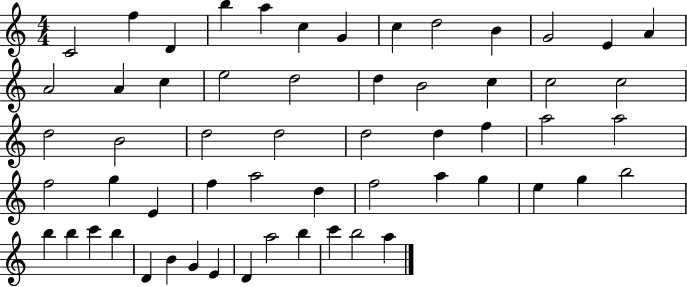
{
  \clef treble
  \numericTimeSignature
  \time 4/4
  \key c \major
  c'2 f''4 d'4 | b''4 a''4 c''4 g'4 | c''4 d''2 b'4 | g'2 e'4 a'4 | \break a'2 a'4 c''4 | e''2 d''2 | d''4 b'2 c''4 | c''2 c''2 | \break d''2 b'2 | d''2 d''2 | d''2 d''4 f''4 | a''2 a''2 | \break f''2 g''4 e'4 | f''4 a''2 d''4 | f''2 a''4 g''4 | e''4 g''4 b''2 | \break b''4 b''4 c'''4 b''4 | d'4 b'4 g'4 e'4 | d'4 a''2 b''4 | c'''4 b''2 a''4 | \break \bar "|."
}